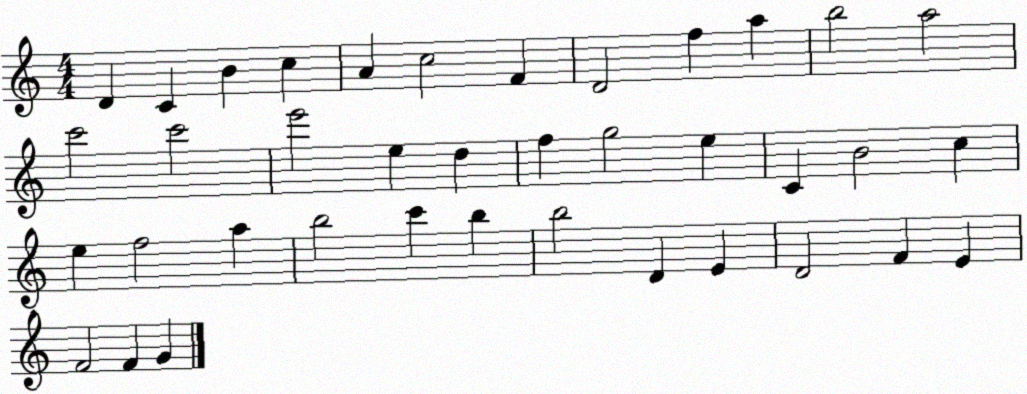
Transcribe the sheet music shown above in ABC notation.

X:1
T:
M:4/4
L:1/8
K:C
D2 C2 B2 c2 | A2 c4 F2 | D4 f2 a2 | b4 a4 |
c'4 c'4 | e'4 e2 d2 | f2 g4 e2 | C2 B4 c2 |
e2 f4 a2 | b4 c'2 b2 | b4 D2 E2 | D4 F2 E2 |
F4 F2 G2 |]